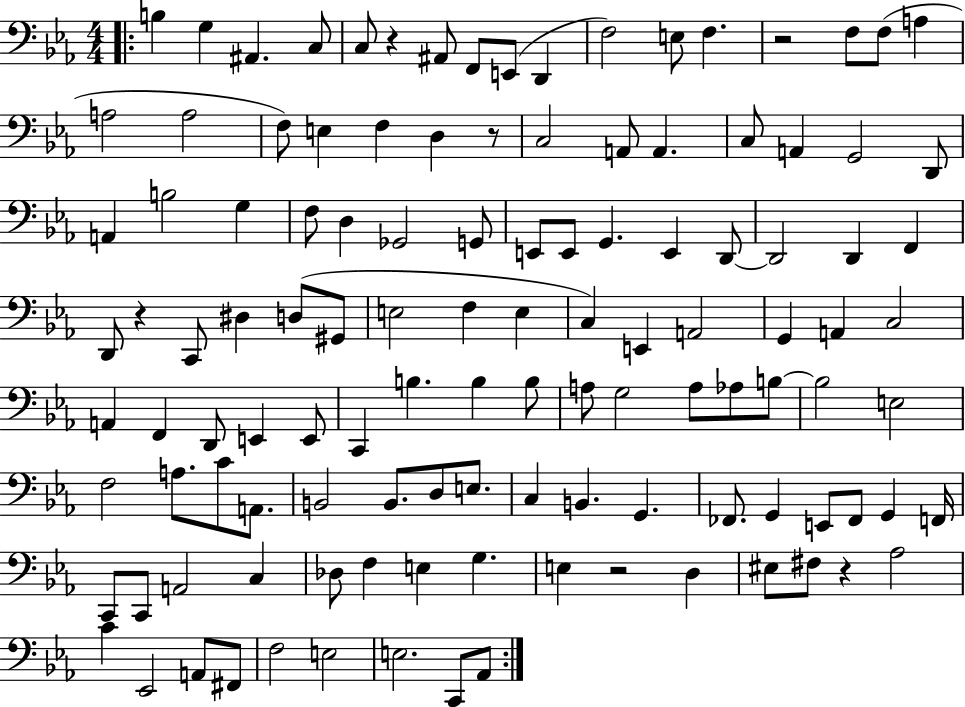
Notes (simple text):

B3/q G3/q A#2/q. C3/e C3/e R/q A#2/e F2/e E2/e D2/q F3/h E3/e F3/q. R/h F3/e F3/e A3/q A3/h A3/h F3/e E3/q F3/q D3/q R/e C3/h A2/e A2/q. C3/e A2/q G2/h D2/e A2/q B3/h G3/q F3/e D3/q Gb2/h G2/e E2/e E2/e G2/q. E2/q D2/e D2/h D2/q F2/q D2/e R/q C2/e D#3/q D3/e G#2/e E3/h F3/q E3/q C3/q E2/q A2/h G2/q A2/q C3/h A2/q F2/q D2/e E2/q E2/e C2/q B3/q. B3/q B3/e A3/e G3/h A3/e Ab3/e B3/e B3/h E3/h F3/h A3/e. C4/e A2/e. B2/h B2/e. D3/e E3/e. C3/q B2/q. G2/q. Fb2/e. G2/q E2/e Fb2/e G2/q F2/s C2/e C2/e A2/h C3/q Db3/e F3/q E3/q G3/q. E3/q R/h D3/q E#3/e F#3/e R/q Ab3/h C4/q Eb2/h A2/e F#2/e F3/h E3/h E3/h. C2/e Ab2/e